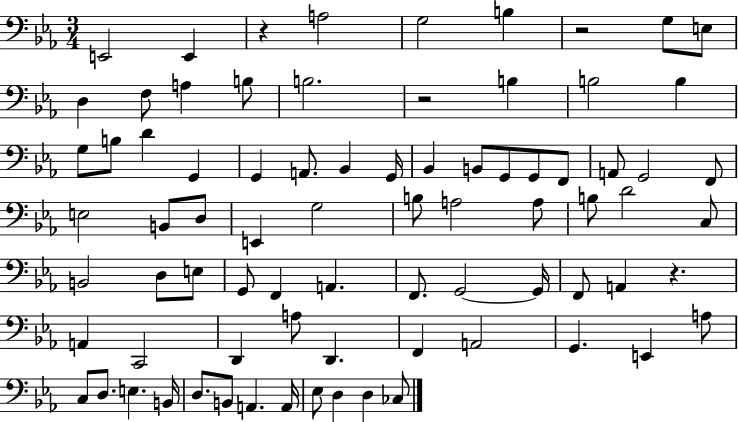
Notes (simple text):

E2/h E2/q R/q A3/h G3/h B3/q R/h G3/e E3/e D3/q F3/e A3/q B3/e B3/h. R/h B3/q B3/h B3/q G3/e B3/e D4/q G2/q G2/q A2/e. Bb2/q G2/s Bb2/q B2/e G2/e G2/e F2/e A2/e G2/h F2/e E3/h B2/e D3/e E2/q G3/h B3/e A3/h A3/e B3/e D4/h C3/e B2/h D3/e E3/e G2/e F2/q A2/q. F2/e. G2/h G2/s F2/e A2/q R/q. A2/q C2/h D2/q A3/e D2/q. F2/q A2/h G2/q. E2/q A3/e C3/e D3/e. E3/q. B2/s D3/e. B2/e A2/q. A2/s Eb3/e D3/q D3/q Cb3/e